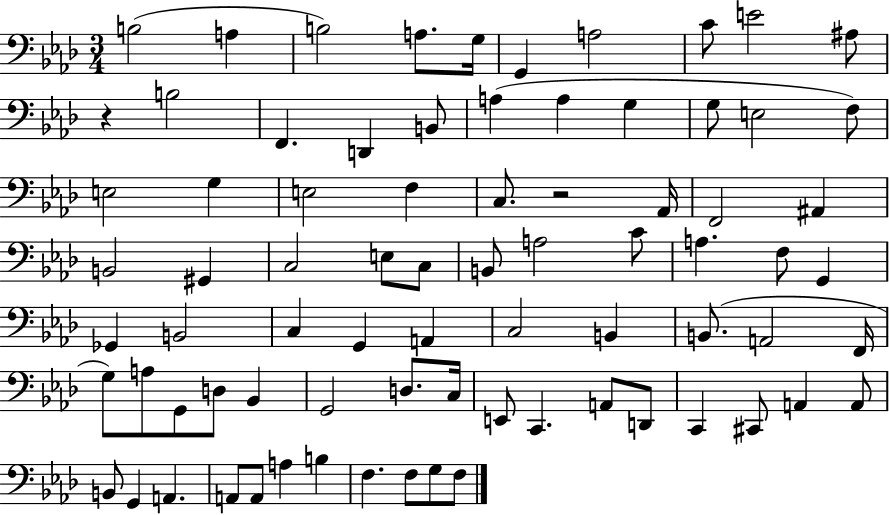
B3/h A3/q B3/h A3/e. G3/s G2/q A3/h C4/e E4/h A#3/e R/q B3/h F2/q. D2/q B2/e A3/q A3/q G3/q G3/e E3/h F3/e E3/h G3/q E3/h F3/q C3/e. R/h Ab2/s F2/h A#2/q B2/h G#2/q C3/h E3/e C3/e B2/e A3/h C4/e A3/q. F3/e G2/q Gb2/q B2/h C3/q G2/q A2/q C3/h B2/q B2/e. A2/h F2/s G3/e A3/e G2/e D3/e Bb2/q G2/h D3/e. C3/s E2/e C2/q. A2/e D2/e C2/q C#2/e A2/q A2/e B2/e G2/q A2/q. A2/e A2/e A3/q B3/q F3/q. F3/e G3/e F3/e